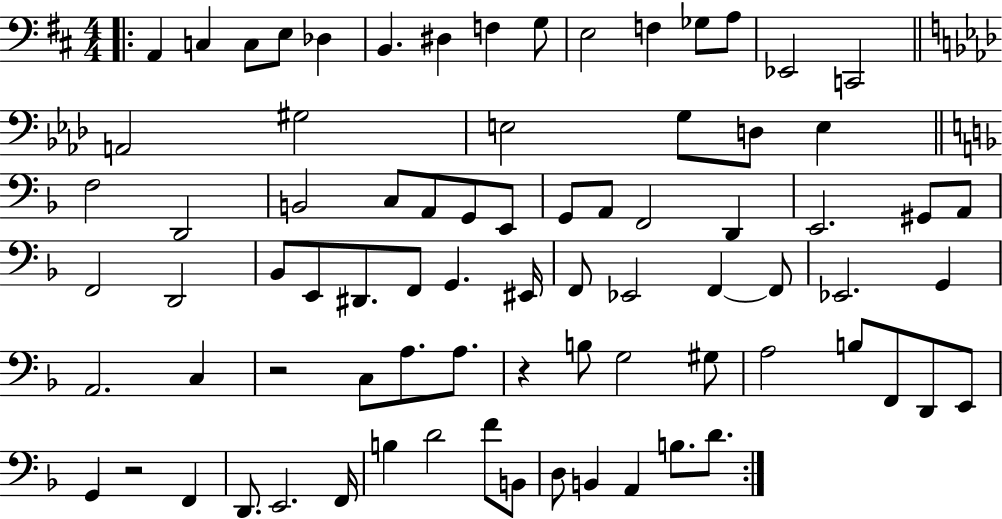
A2/q C3/q C3/e E3/e Db3/q B2/q. D#3/q F3/q G3/e E3/h F3/q Gb3/e A3/e Eb2/h C2/h A2/h G#3/h E3/h G3/e D3/e E3/q F3/h D2/h B2/h C3/e A2/e G2/e E2/e G2/e A2/e F2/h D2/q E2/h. G#2/e A2/e F2/h D2/h Bb2/e E2/e D#2/e. F2/e G2/q. E#2/s F2/e Eb2/h F2/q F2/e Eb2/h. G2/q A2/h. C3/q R/h C3/e A3/e. A3/e. R/q B3/e G3/h G#3/e A3/h B3/e F2/e D2/e E2/e G2/q R/h F2/q D2/e. E2/h. F2/s B3/q D4/h F4/e B2/e D3/e B2/q A2/q B3/e. D4/e.